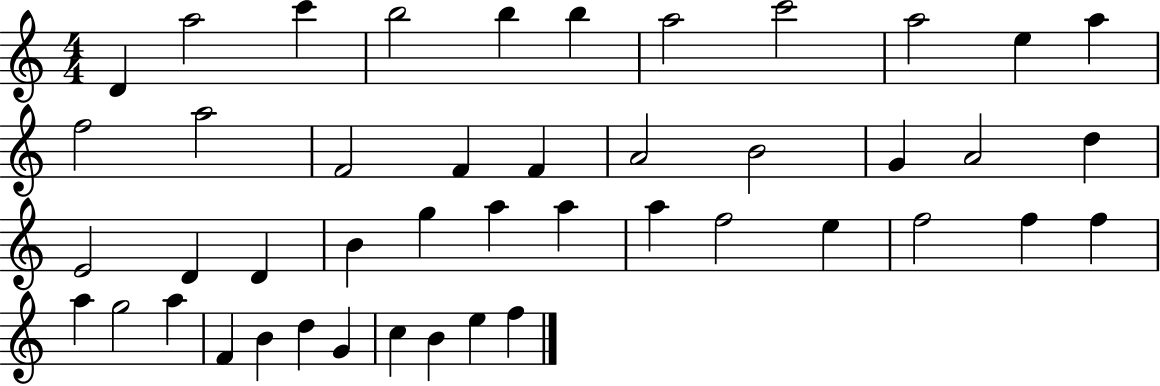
D4/q A5/h C6/q B5/h B5/q B5/q A5/h C6/h A5/h E5/q A5/q F5/h A5/h F4/h F4/q F4/q A4/h B4/h G4/q A4/h D5/q E4/h D4/q D4/q B4/q G5/q A5/q A5/q A5/q F5/h E5/q F5/h F5/q F5/q A5/q G5/h A5/q F4/q B4/q D5/q G4/q C5/q B4/q E5/q F5/q